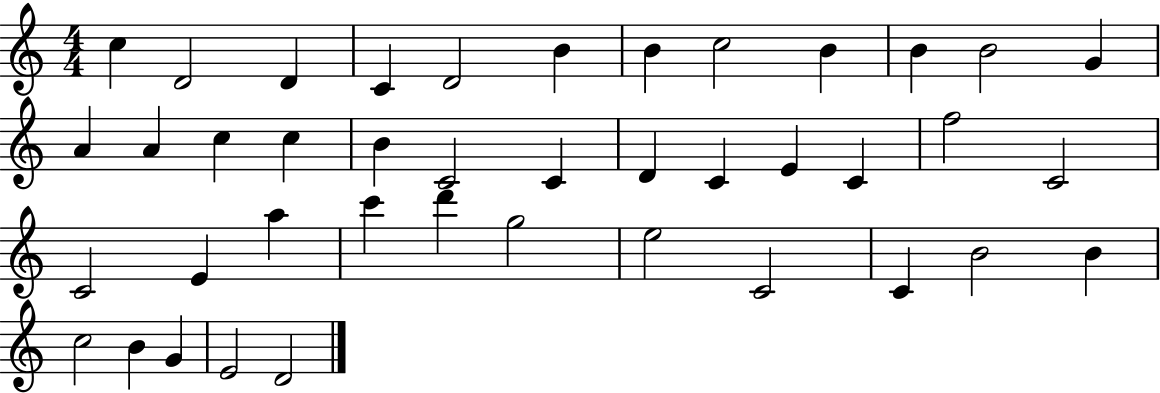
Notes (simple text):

C5/q D4/h D4/q C4/q D4/h B4/q B4/q C5/h B4/q B4/q B4/h G4/q A4/q A4/q C5/q C5/q B4/q C4/h C4/q D4/q C4/q E4/q C4/q F5/h C4/h C4/h E4/q A5/q C6/q D6/q G5/h E5/h C4/h C4/q B4/h B4/q C5/h B4/q G4/q E4/h D4/h